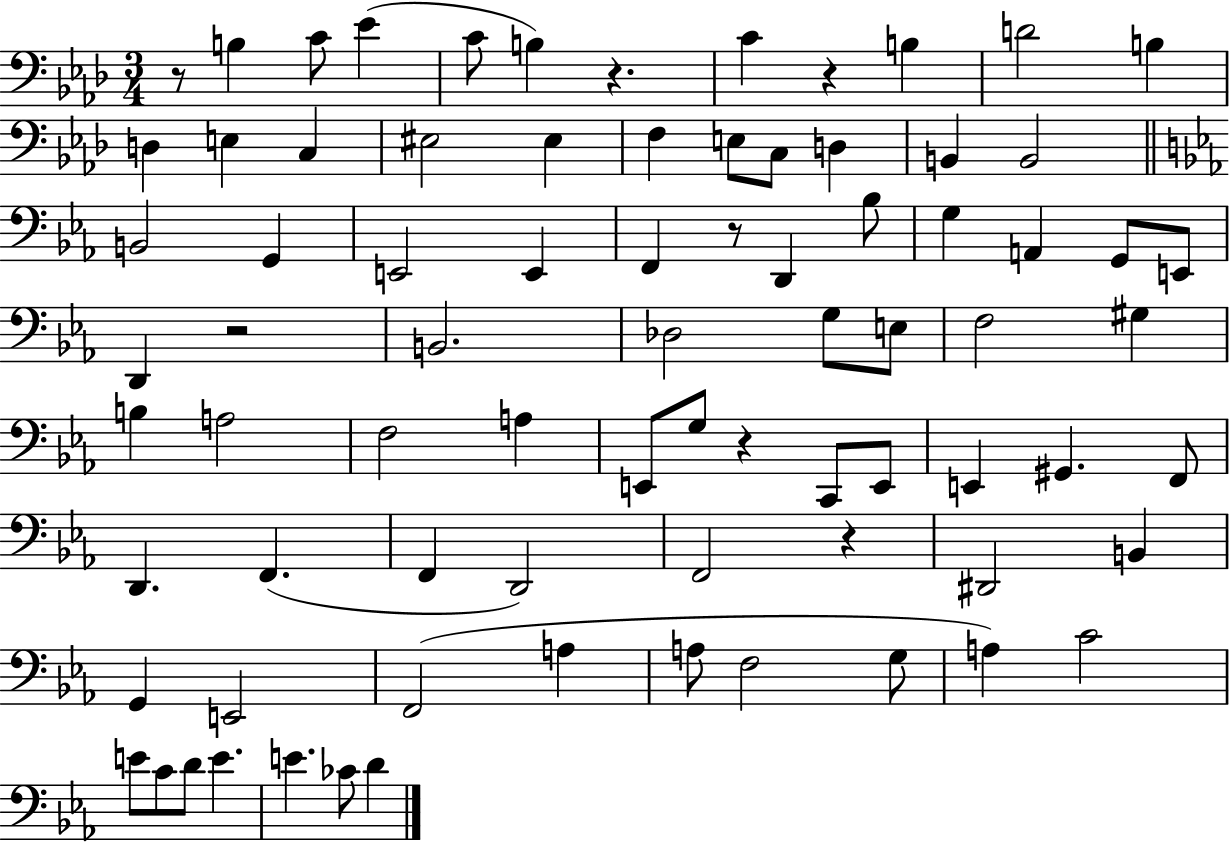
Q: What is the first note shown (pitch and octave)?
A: B3